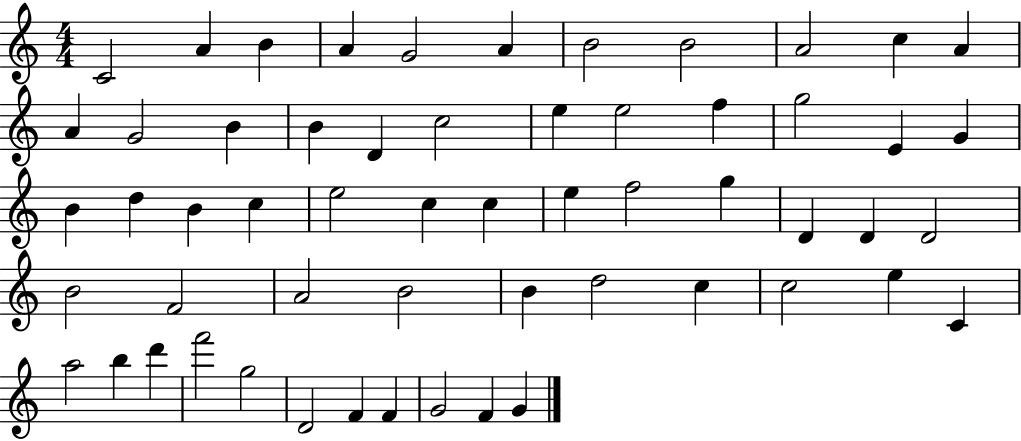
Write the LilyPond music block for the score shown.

{
  \clef treble
  \numericTimeSignature
  \time 4/4
  \key c \major
  c'2 a'4 b'4 | a'4 g'2 a'4 | b'2 b'2 | a'2 c''4 a'4 | \break a'4 g'2 b'4 | b'4 d'4 c''2 | e''4 e''2 f''4 | g''2 e'4 g'4 | \break b'4 d''4 b'4 c''4 | e''2 c''4 c''4 | e''4 f''2 g''4 | d'4 d'4 d'2 | \break b'2 f'2 | a'2 b'2 | b'4 d''2 c''4 | c''2 e''4 c'4 | \break a''2 b''4 d'''4 | f'''2 g''2 | d'2 f'4 f'4 | g'2 f'4 g'4 | \break \bar "|."
}